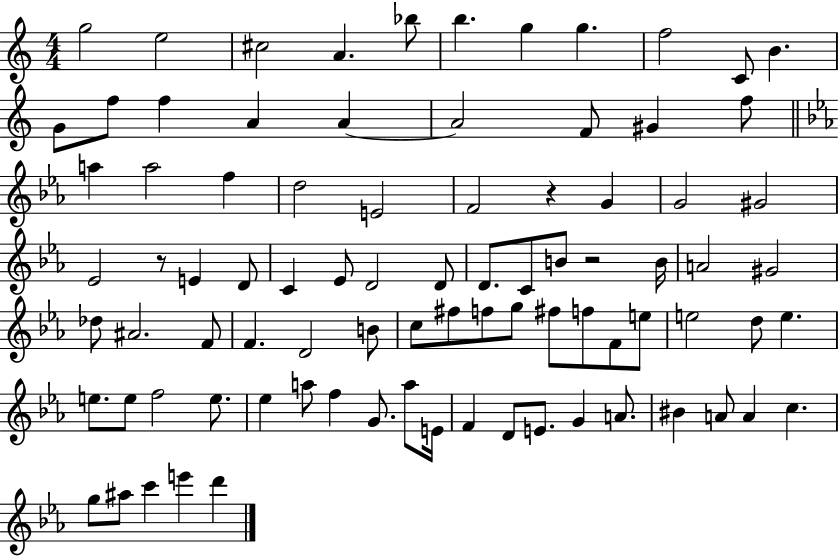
{
  \clef treble
  \numericTimeSignature
  \time 4/4
  \key c \major
  g''2 e''2 | cis''2 a'4. bes''8 | b''4. g''4 g''4. | f''2 c'8 b'4. | \break g'8 f''8 f''4 a'4 a'4~ | a'2 f'8 gis'4 f''8 | \bar "||" \break \key ees \major a''4 a''2 f''4 | d''2 e'2 | f'2 r4 g'4 | g'2 gis'2 | \break ees'2 r8 e'4 d'8 | c'4 ees'8 d'2 d'8 | d'8. c'8 b'8 r2 b'16 | a'2 gis'2 | \break des''8 ais'2. f'8 | f'4. d'2 b'8 | c''8 fis''8 f''8 g''8 fis''8 f''8 f'8 e''8 | e''2 d''8 e''4. | \break e''8. e''8 f''2 e''8. | ees''4 a''8 f''4 g'8. a''8 e'16 | f'4 d'8 e'8. g'4 a'8. | bis'4 a'8 a'4 c''4. | \break g''8 ais''8 c'''4 e'''4 d'''4 | \bar "|."
}